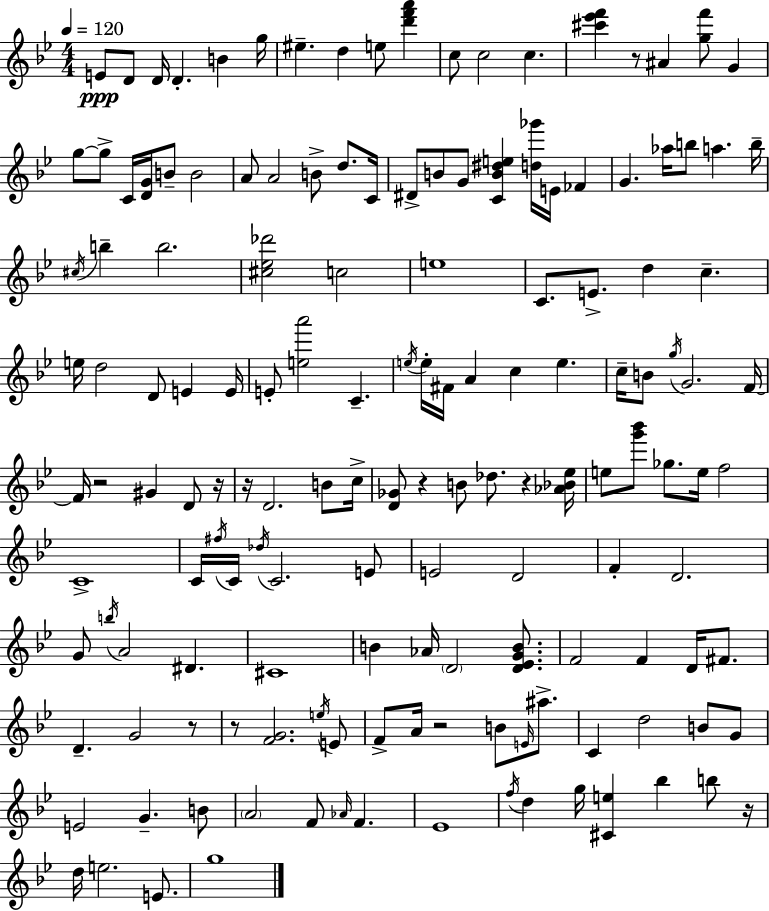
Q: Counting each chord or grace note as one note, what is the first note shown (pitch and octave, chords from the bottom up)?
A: E4